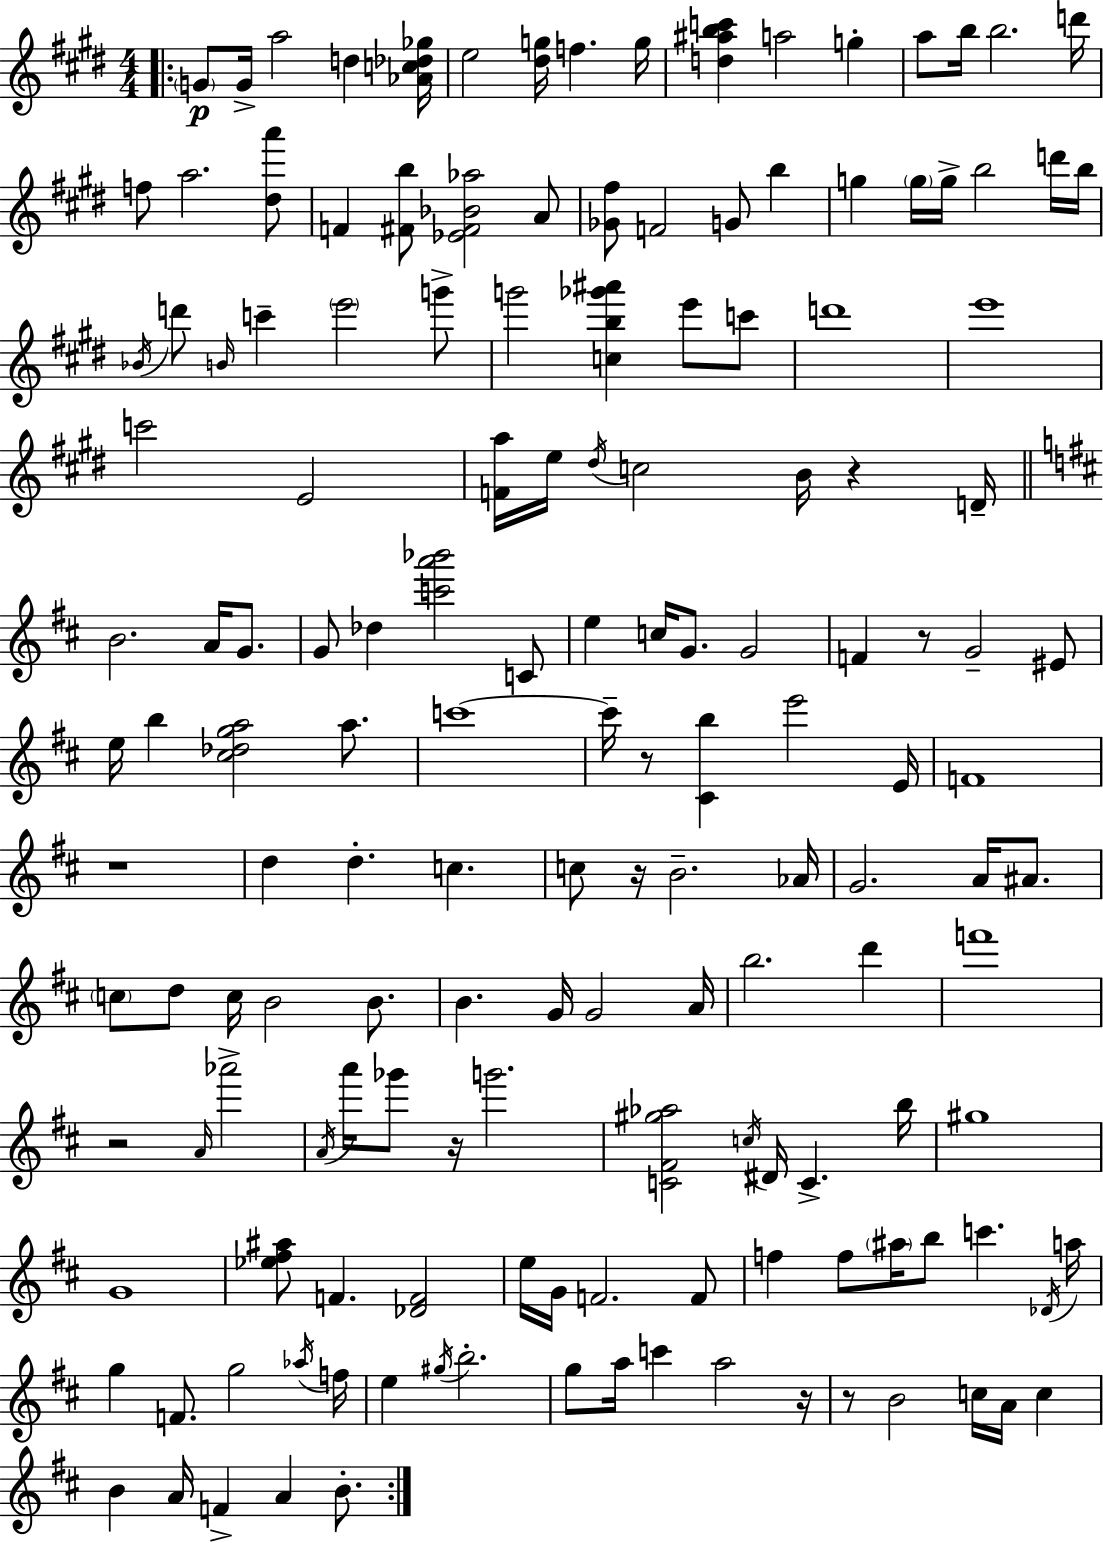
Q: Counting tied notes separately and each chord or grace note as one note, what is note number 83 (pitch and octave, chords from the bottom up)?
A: Ab4